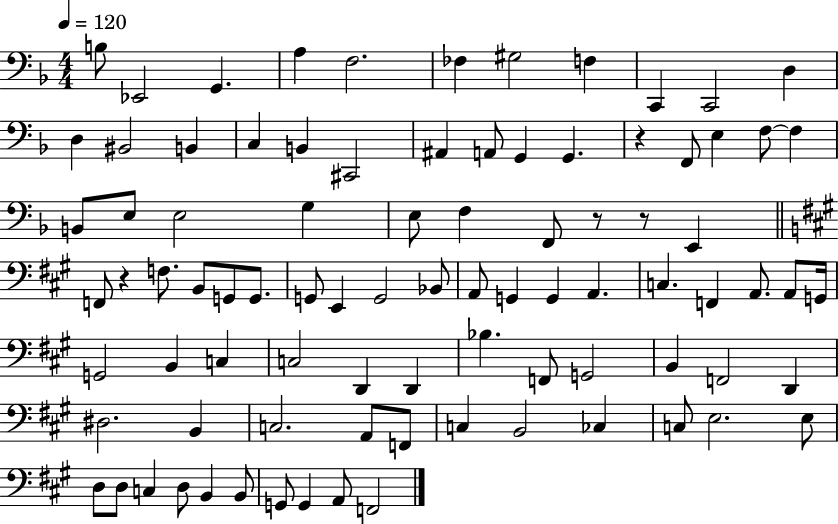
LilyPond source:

{
  \clef bass
  \numericTimeSignature
  \time 4/4
  \key f \major
  \tempo 4 = 120
  b8 ees,2 g,4. | a4 f2. | fes4 gis2 f4 | c,4 c,2 d4 | \break d4 bis,2 b,4 | c4 b,4 cis,2 | ais,4 a,8 g,4 g,4. | r4 f,8 e4 f8~ f4 | \break b,8 e8 e2 g4 | e8 f4 f,8 r8 r8 e,4 | \bar "||" \break \key a \major f,8 r4 f8. b,8 g,8 g,8. | g,8 e,4 g,2 bes,8 | a,8 g,4 g,4 a,4. | c4. f,4 a,8. a,8 g,16 | \break g,2 b,4 c4 | c2 d,4 d,4 | bes4. f,8 g,2 | b,4 f,2 d,4 | \break dis2. b,4 | c2. a,8 f,8 | c4 b,2 ces4 | c8 e2. e8 | \break d8 d8 c4 d8 b,4 b,8 | g,8 g,4 a,8 f,2 | \bar "|."
}